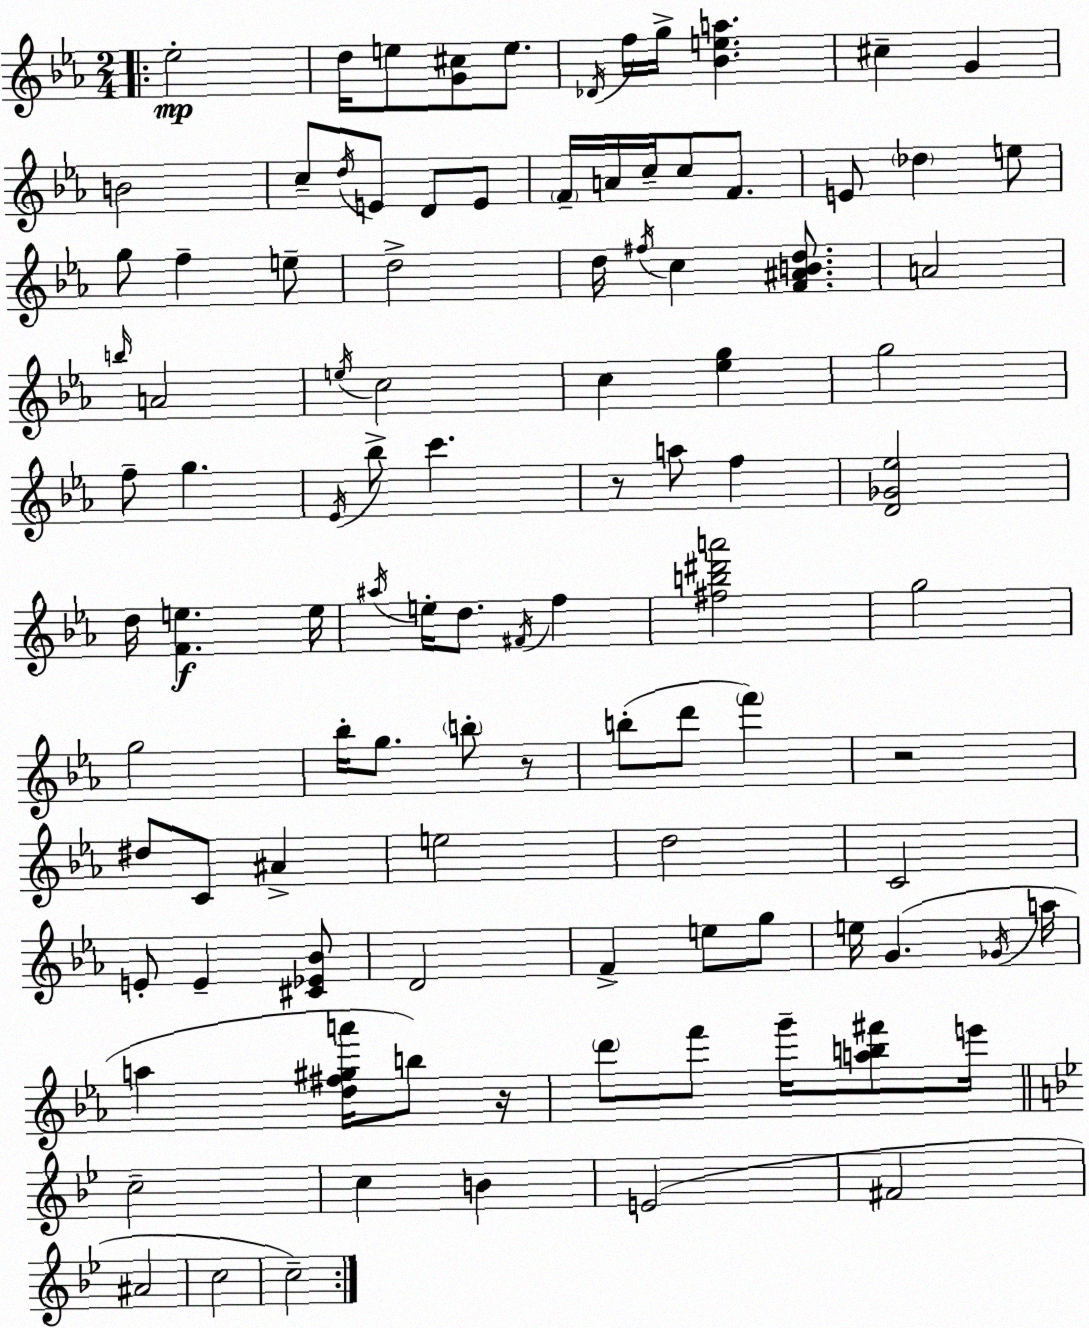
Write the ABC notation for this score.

X:1
T:
M:2/4
L:1/8
K:Cm
|: !mp!.e4 | d/2 =e [G^c] =e3/2 | {/_D/2} f/2 !accent!g/2 [B=e=a]3 | !tenuto!^c2 G2 |
=B4 | !tenuto!c {/d/2} =E D =E | !tenuto!F/2 =A/2 !tenuto!c/2 c F3/2 | =E _d2 =e |
g !tenuto!f2 !tenuto!=e | !accent!d4 | d/2 {/^f/2} c2 [=F^A=Bd]3/2 | =A4 |
{=b/2} =A4 | {/=e/2} c4 | c2 [eg]2 | g4 |
!tenuto!f g3 | {/E/2} !accent!b c'3 | z =a f2 | [D_Ge]4 |
d/2 !f![F=e]3 =e/2 | {/^a/2} .=e/2 d3/2 {/^F/2} =f2 | [^f=b^d'=a']4 | g4 |
g4 | .b/2 g3/2 .=b z | (.=b d' f'2) | z4 |
^d C !accent!^A2 | =e4 | d4 | C4 |
.=E !tenuto!=E2 [^C_EB] | D4 | !accent!F2 =e g | =e/2 (G3 {/_G/2} =a/2 |
=a2 [d^f^g=a']/2 =b) z/2 | d' f' !tenuto!g'/2 [=a=b^f'] =e'/2 ||
K:Bb
!tenuto!c4 | c2 =B2 | (=E4 | ^F4 |
^A4 | c4 | !tenuto!c4) :|